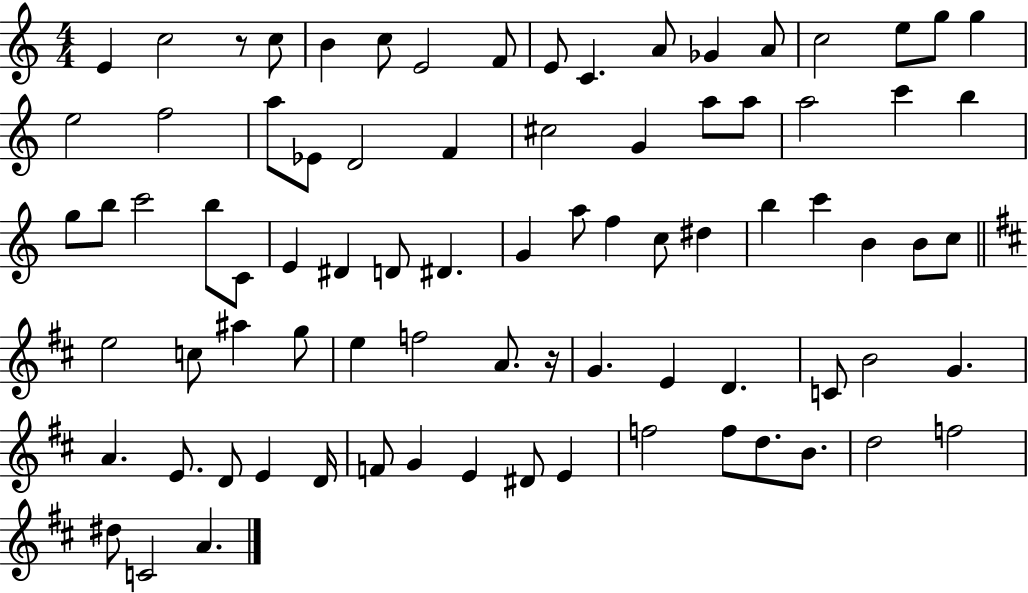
E4/q C5/h R/e C5/e B4/q C5/e E4/h F4/e E4/e C4/q. A4/e Gb4/q A4/e C5/h E5/e G5/e G5/q E5/h F5/h A5/e Eb4/e D4/h F4/q C#5/h G4/q A5/e A5/e A5/h C6/q B5/q G5/e B5/e C6/h B5/e C4/e E4/q D#4/q D4/e D#4/q. G4/q A5/e F5/q C5/e D#5/q B5/q C6/q B4/q B4/e C5/e E5/h C5/e A#5/q G5/e E5/q F5/h A4/e. R/s G4/q. E4/q D4/q. C4/e B4/h G4/q. A4/q. E4/e. D4/e E4/q D4/s F4/e G4/q E4/q D#4/e E4/q F5/h F5/e D5/e. B4/e. D5/h F5/h D#5/e C4/h A4/q.